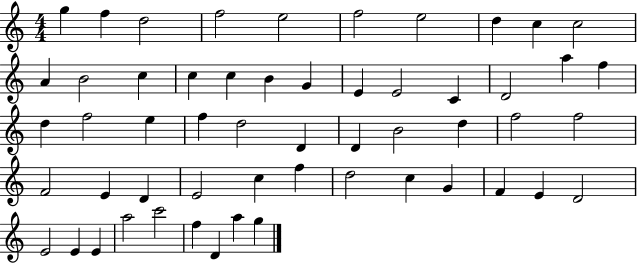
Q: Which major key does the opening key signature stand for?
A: C major